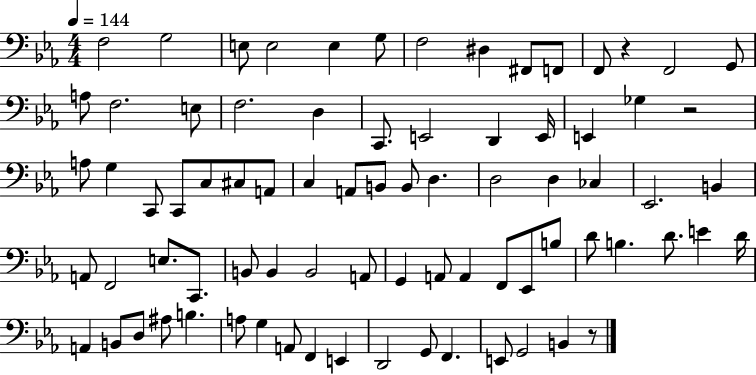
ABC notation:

X:1
T:
M:4/4
L:1/8
Q:1/4=144
K:Eb clef=bass
F,4 G,4 | =E, =E,4 =E,2 G, | F,4 ^D,2 ^F,, =F,, | F,, z2 F,,4 G,, |
=A, F,6 =E, | F,6 D,2 | C,,3/2 =E,,4 D,,2 =E,,/2 | =E,,2 _G,2 z4 |
=A, G,2 C,, C,, C, ^C, =A,, | C,2 =A,, =B,, =B,, D,3 | D,4 D,2 _C,2 | E,,6 =B,,2 |
=A,, F,,4 =E,3/2 C,,3/2 | =B,, =B,,2 =B,,4 =A,, | G,,2 =A,, =A,,2 F,, E,, =B, | D =B,3 D3/2 =E2 D/2 |
=A,,2 =B,, D, ^A, =B,3 | =A, G,2 =A,, F,,2 =E,,2 | D,,4 G,, F,,3 | =E,, G,,4 =B,,2 z |]